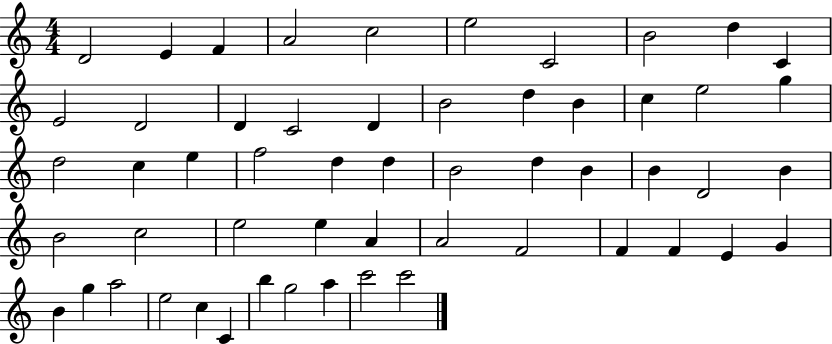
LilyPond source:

{
  \clef treble
  \numericTimeSignature
  \time 4/4
  \key c \major
  d'2 e'4 f'4 | a'2 c''2 | e''2 c'2 | b'2 d''4 c'4 | \break e'2 d'2 | d'4 c'2 d'4 | b'2 d''4 b'4 | c''4 e''2 g''4 | \break d''2 c''4 e''4 | f''2 d''4 d''4 | b'2 d''4 b'4 | b'4 d'2 b'4 | \break b'2 c''2 | e''2 e''4 a'4 | a'2 f'2 | f'4 f'4 e'4 g'4 | \break b'4 g''4 a''2 | e''2 c''4 c'4 | b''4 g''2 a''4 | c'''2 c'''2 | \break \bar "|."
}